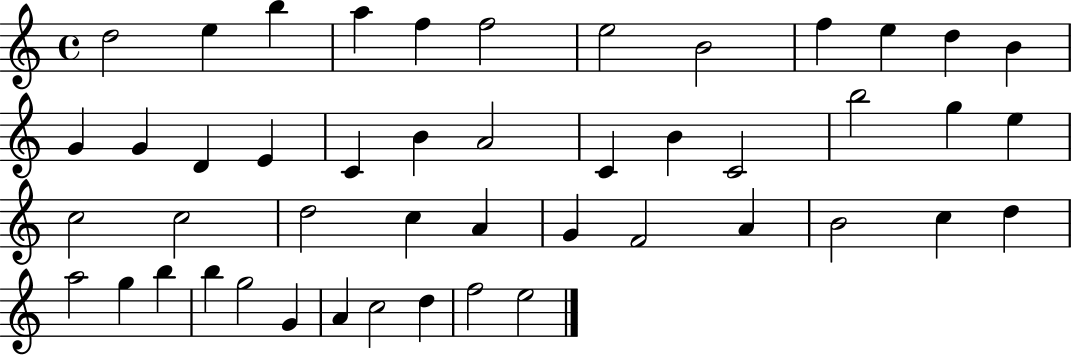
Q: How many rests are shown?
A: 0